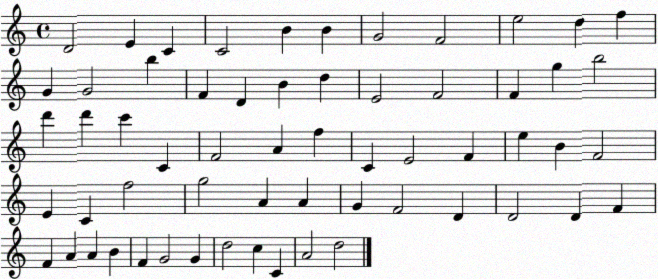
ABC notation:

X:1
T:
M:C
L:1/8
K:C
D4 E2 C2 | C4 B2 B2 | G4 F4 | e4 d2 f2 |
G2 G4 b2 | F2 D2 B2 d2 | E4 F4 | F2 g2 b4 |
d'2 d'2 c'2 C2 | F4 A2 f2 | C2 E4 F2 | e2 B2 F4 |
E2 C2 f4 | g4 A2 A2 | G2 F4 D2 | D4 D2 F2 |
F2 A2 A2 B2 | F2 G4 G2 | d4 c2 C2 | A4 d4 |]